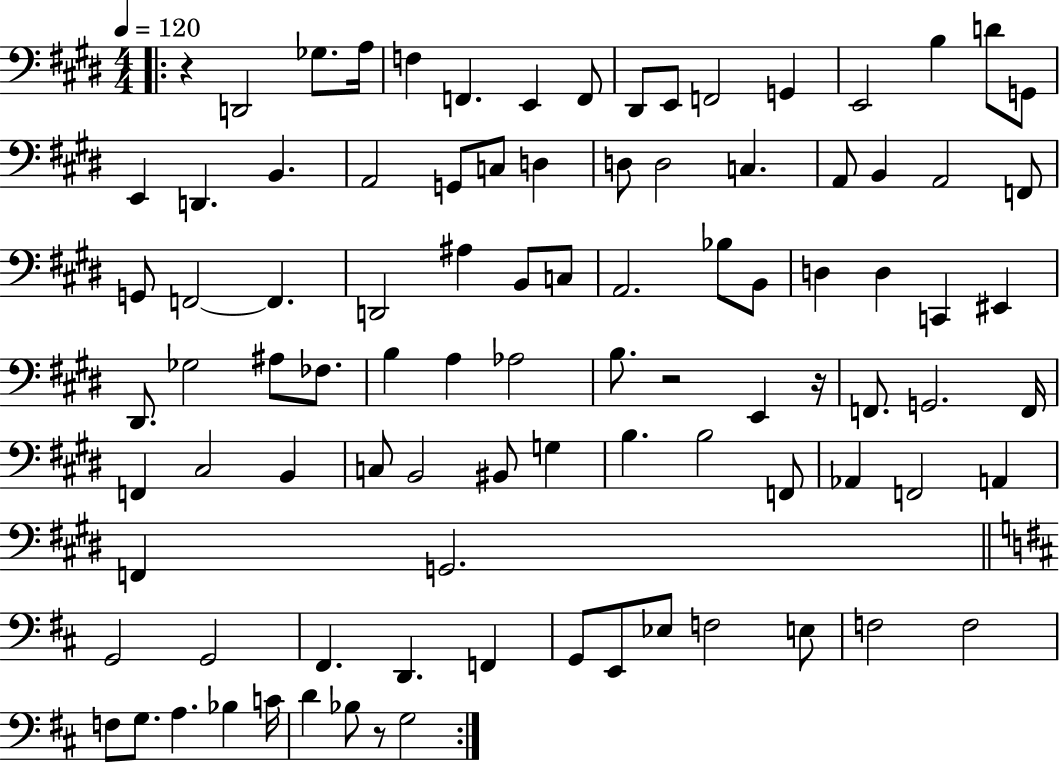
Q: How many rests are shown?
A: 4